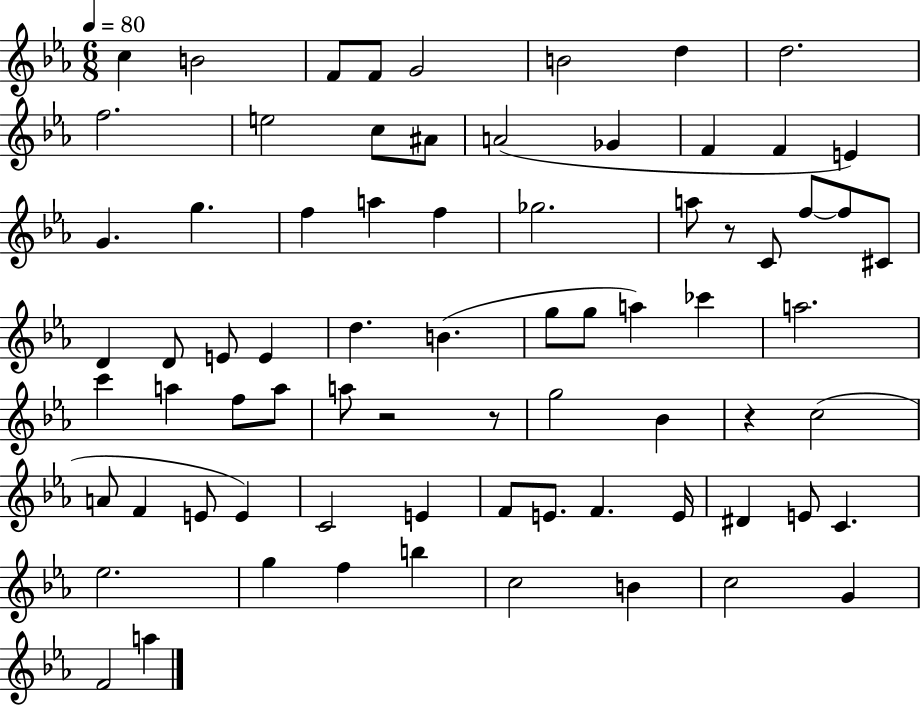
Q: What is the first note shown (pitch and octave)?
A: C5